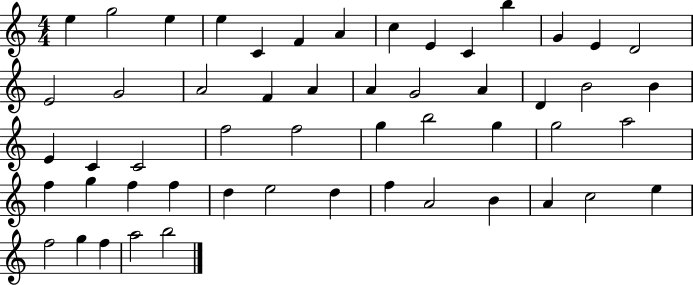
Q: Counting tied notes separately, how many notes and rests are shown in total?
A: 53